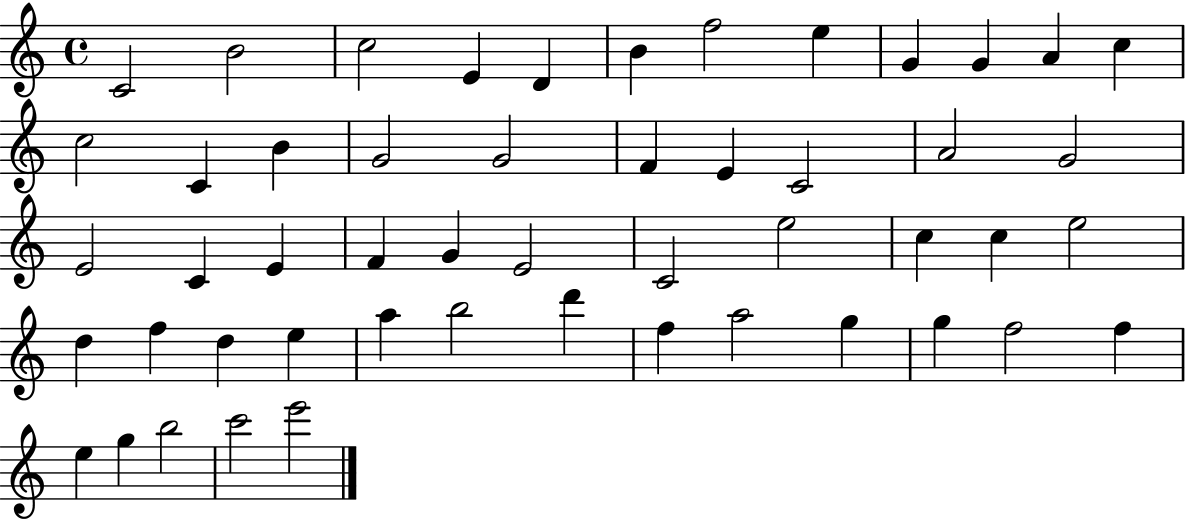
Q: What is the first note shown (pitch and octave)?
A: C4